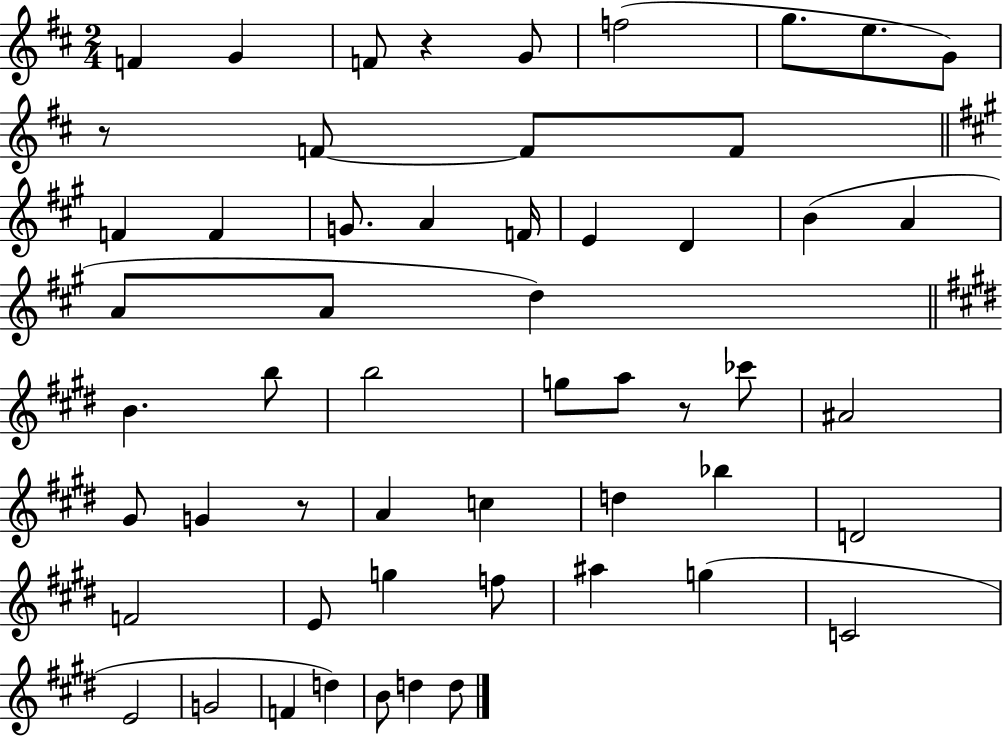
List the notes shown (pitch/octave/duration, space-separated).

F4/q G4/q F4/e R/q G4/e F5/h G5/e. E5/e. G4/e R/e F4/e F4/e F4/e F4/q F4/q G4/e. A4/q F4/s E4/q D4/q B4/q A4/q A4/e A4/e D5/q B4/q. B5/e B5/h G5/e A5/e R/e Cb6/e A#4/h G#4/e G4/q R/e A4/q C5/q D5/q Bb5/q D4/h F4/h E4/e G5/q F5/e A#5/q G5/q C4/h E4/h G4/h F4/q D5/q B4/e D5/q D5/e